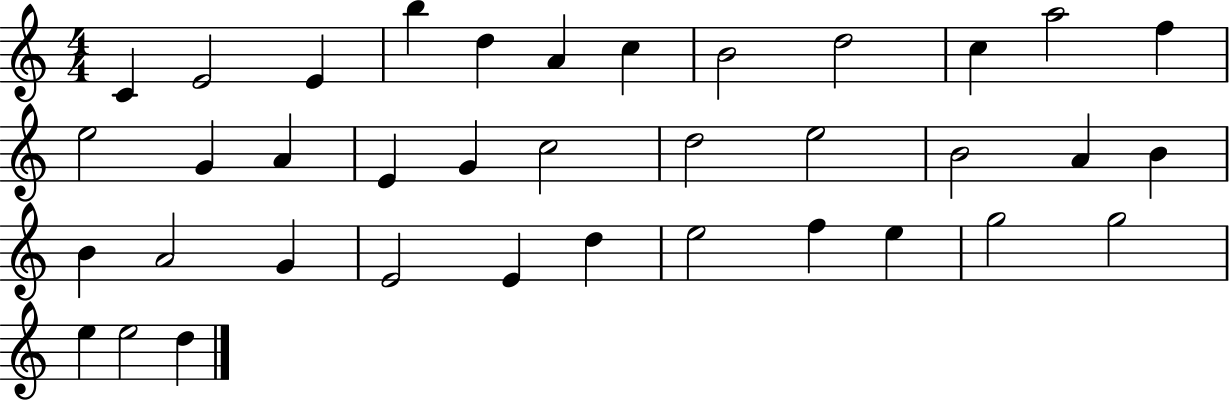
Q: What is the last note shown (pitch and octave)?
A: D5